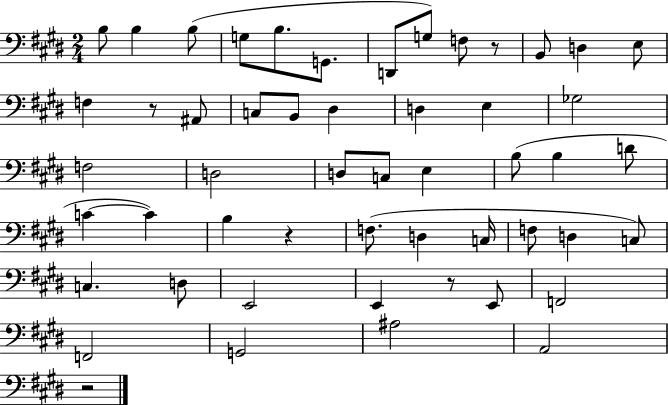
X:1
T:
M:2/4
L:1/8
K:E clef=bass
B, B,2 (B, | =G, B,3/2 =G,,3/2 | =D,, =G,) =F, z | B,, =D,2 E, |
=F,2 z ^A,, | =C, B,, D,2 | =D,2 E,2 | _G,4 |
=F,4 | =D,4 | =D, =C, E,2 | (B, B,2 =D |
=C2- =C2) | B,2 z2 | (=F,3/2 =D,2 =C,/2 | =F, =D,2 =C,) |
=C,3 =D, | E,,4 | E,,2 z E,, | =F,,4 |
=F,,4 | =G,,4 | ^A,4 | A,,4 |
z4 |]